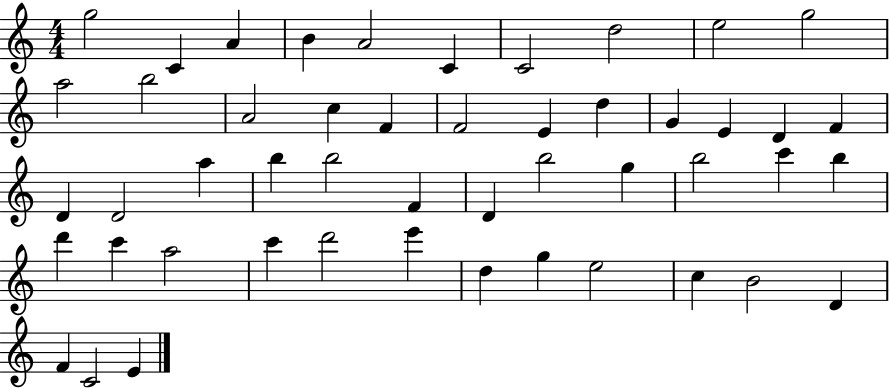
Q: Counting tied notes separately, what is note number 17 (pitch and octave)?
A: E4